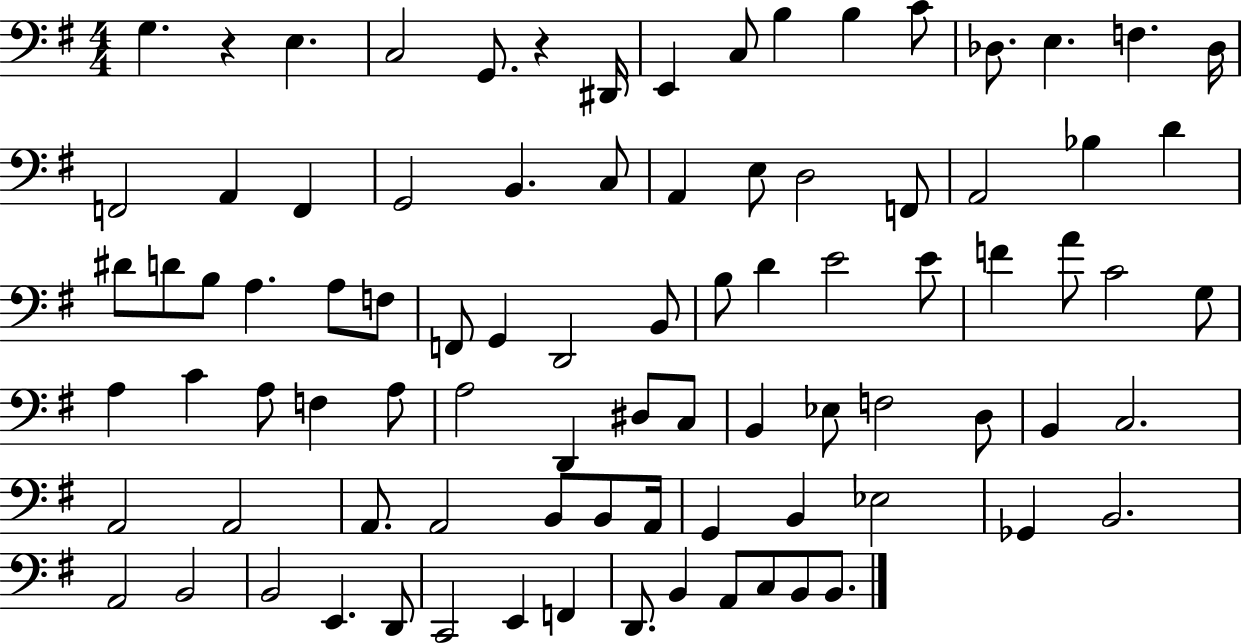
G3/q. R/q E3/q. C3/h G2/e. R/q D#2/s E2/q C3/e B3/q B3/q C4/e Db3/e. E3/q. F3/q. Db3/s F2/h A2/q F2/q G2/h B2/q. C3/e A2/q E3/e D3/h F2/e A2/h Bb3/q D4/q D#4/e D4/e B3/e A3/q. A3/e F3/e F2/e G2/q D2/h B2/e B3/e D4/q E4/h E4/e F4/q A4/e C4/h G3/e A3/q C4/q A3/e F3/q A3/e A3/h D2/q D#3/e C3/e B2/q Eb3/e F3/h D3/e B2/q C3/h. A2/h A2/h A2/e. A2/h B2/e B2/e A2/s G2/q B2/q Eb3/h Gb2/q B2/h. A2/h B2/h B2/h E2/q. D2/e C2/h E2/q F2/q D2/e. B2/q A2/e C3/e B2/e B2/e.